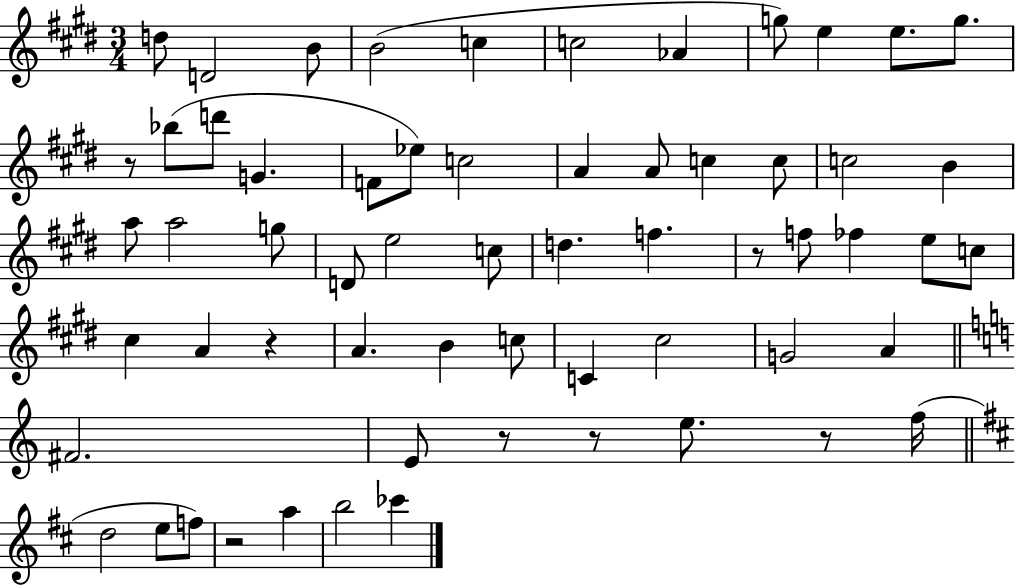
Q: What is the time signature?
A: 3/4